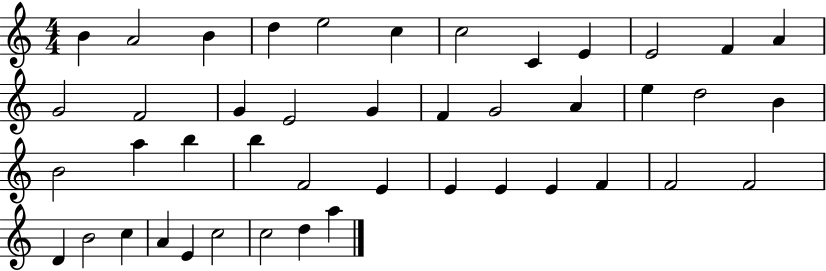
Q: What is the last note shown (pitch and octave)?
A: A5